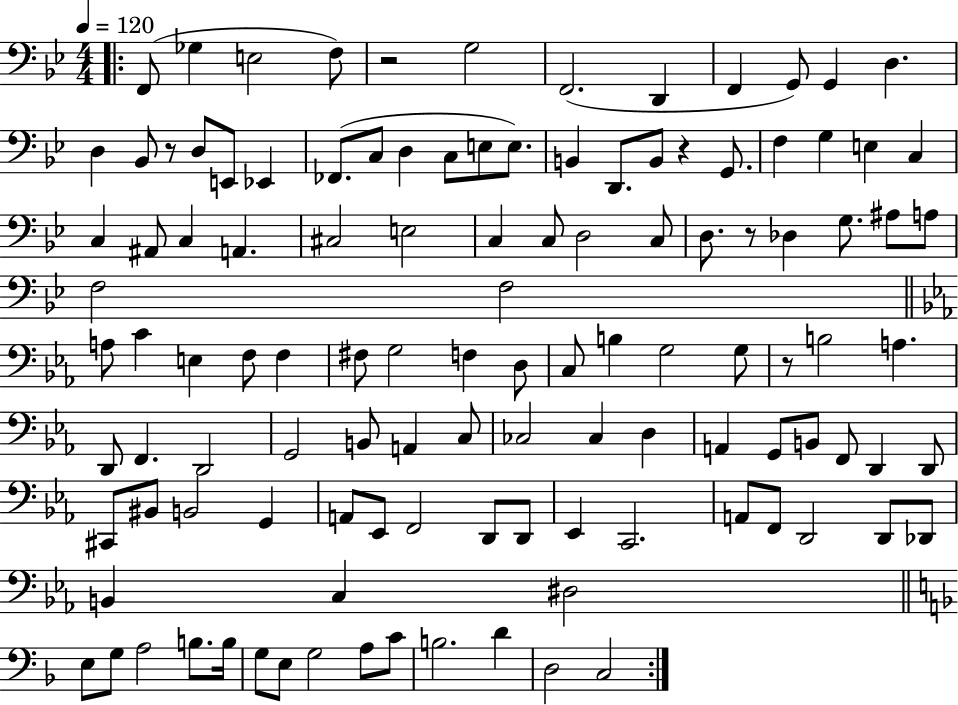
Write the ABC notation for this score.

X:1
T:
M:4/4
L:1/8
Q:1/4=120
K:Bb clef=bass
|: (F,, _G,2 =E,4 F,) | z4 G,4 | (F,,6 D,,2 | F,,2 G,,) G,,2 D,3 |
D,2 B,, z D, =E,, _E,,2 | (_F,,3/2 C, D,2 C, =E, =E,3/2) | =B,,2 D,,3/2 =B,, z2 G,,3/2 | F,2 G,2 =E,2 C,2 |
C,2 ^A,, C,2 =A,,3 | ^C,4 =E,4 | C,2 C, D,4 C, | D,3/2 z _D,2 G,3/2 ^A, =A, |
F,4 F,4 ||
K:Eb clef=bass
=A, C2 =E,2 F, F,2 | ^F, G,4 =F,2 D, | C, =B,2 G,4 G, | z =B,4 =A,3 |
D,, F,,3 D,,4 | G,,4 =B,, =A,,2 C, | _C,4 _C,2 D,2 | =A,,2 G,, =B,, F,, D,,2 D,, |
^C,, ^B,, =B,,4 G,,2 | =A,, E,, F,,4 D,, D,, | E,,2 C,,6 | =A,, F,, D,,4 D,, _D,, |
=B,,2 C,2 ^D,4 ||
K:F clef=bass
E, G, A,4 =B,3/2 =B,/2 | G, E, G,4 A, C | =B,6 D2 | D,4 C,4 :|